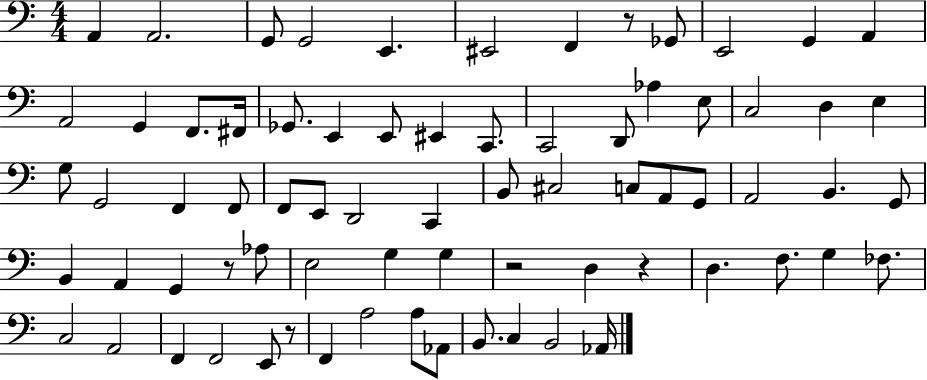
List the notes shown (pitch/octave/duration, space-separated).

A2/q A2/h. G2/e G2/h E2/q. E#2/h F2/q R/e Gb2/e E2/h G2/q A2/q A2/h G2/q F2/e. F#2/s Gb2/e. E2/q E2/e E#2/q C2/e. C2/h D2/e Ab3/q E3/e C3/h D3/q E3/q G3/e G2/h F2/q F2/e F2/e E2/e D2/h C2/q B2/e C#3/h C3/e A2/e G2/e A2/h B2/q. G2/e B2/q A2/q G2/q R/e Ab3/e E3/h G3/q G3/q R/h D3/q R/q D3/q. F3/e. G3/q Fb3/e. C3/h A2/h F2/q F2/h E2/e R/e F2/q A3/h A3/e Ab2/e B2/e. C3/q B2/h Ab2/s